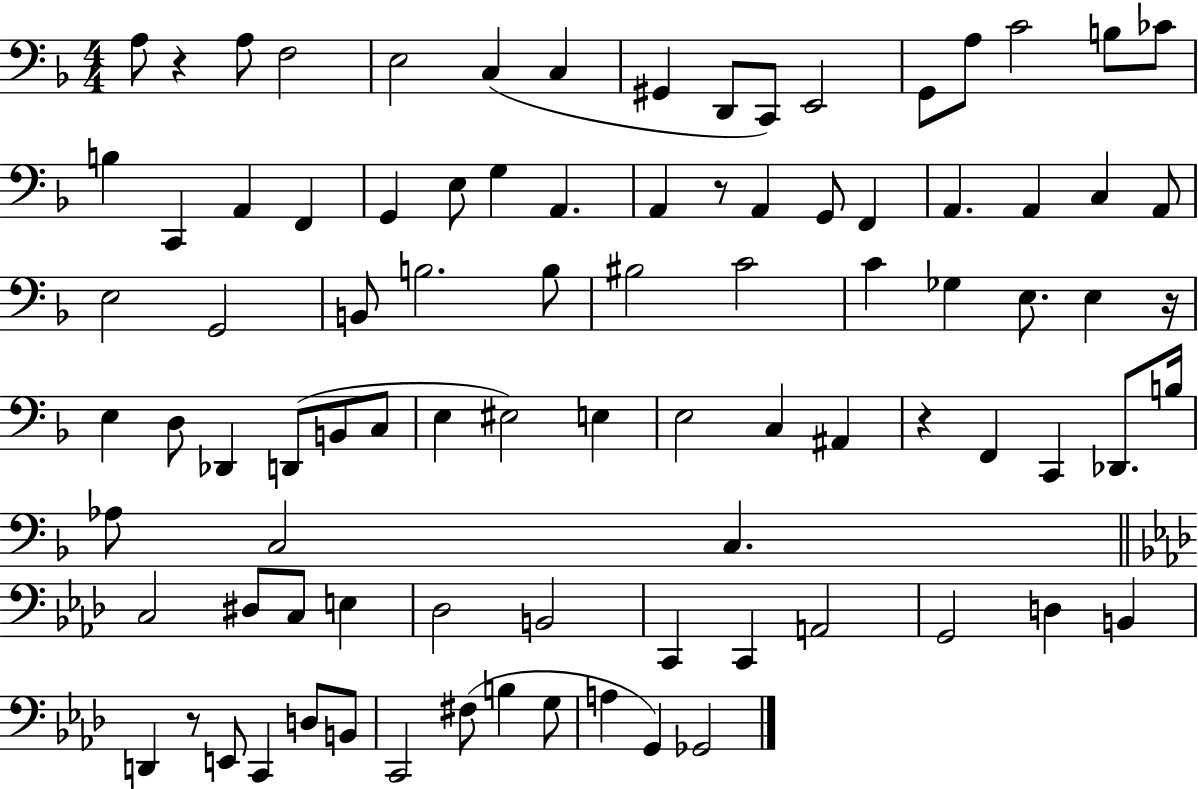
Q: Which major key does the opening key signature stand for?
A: F major